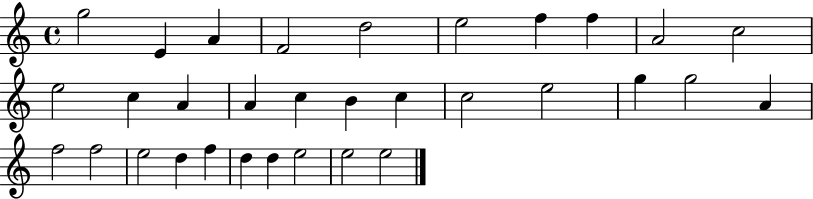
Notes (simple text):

G5/h E4/q A4/q F4/h D5/h E5/h F5/q F5/q A4/h C5/h E5/h C5/q A4/q A4/q C5/q B4/q C5/q C5/h E5/h G5/q G5/h A4/q F5/h F5/h E5/h D5/q F5/q D5/q D5/q E5/h E5/h E5/h